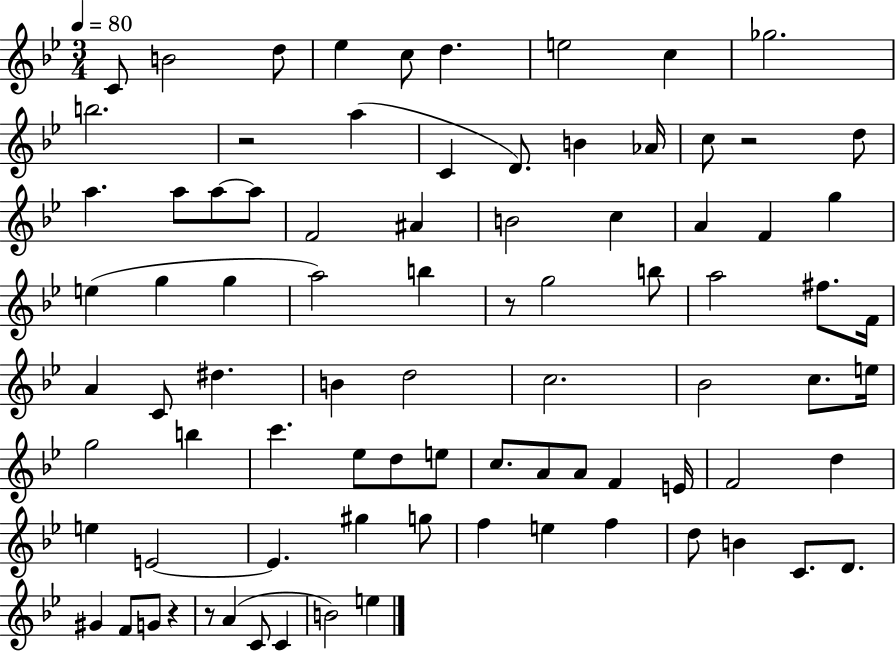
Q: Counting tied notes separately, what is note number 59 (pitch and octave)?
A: F4